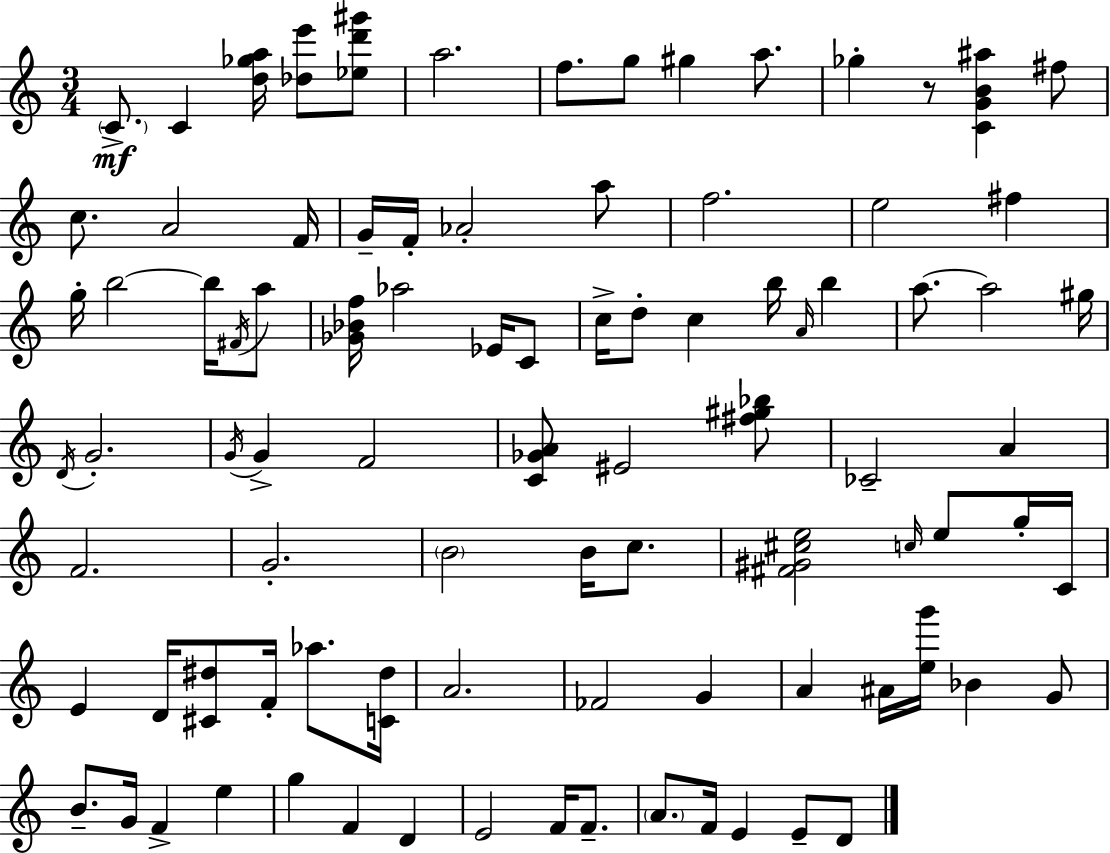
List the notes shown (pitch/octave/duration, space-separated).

C4/e. C4/q [D5,Gb5,A5]/s [Db5,E6]/e [Eb5,D6,G#6]/e A5/h. F5/e. G5/e G#5/q A5/e. Gb5/q R/e [C4,G4,B4,A#5]/q F#5/e C5/e. A4/h F4/s G4/s F4/s Ab4/h A5/e F5/h. E5/h F#5/q G5/s B5/h B5/s {F#4/s} A5/e [Gb4,Bb4,F5]/s Ab5/h Eb4/s C4/e C5/s D5/e C5/q B5/s {A4/s} B5/q A5/e. A5/h G#5/s {D4/s} G4/h. {G4/s} G4/q F4/h [C4,Gb4,A4]/e E#4/h [F#5,G#5,Bb5]/e Cb4/h A4/q F4/h. G4/h. B4/h B4/s C5/e. [F#4,G#4,C#5,E5]/h {C5/s} E5/e G5/s C4/s E4/q D4/s [C#4,D#5]/e F4/s Ab5/e. [C4,D#5]/s A4/h. Fb4/h G4/q A4/q A#4/s [E5,G6]/s Bb4/q G4/e B4/e. G4/s F4/q E5/q G5/q F4/q D4/q E4/h F4/s F4/e. A4/e. F4/s E4/q E4/e D4/e